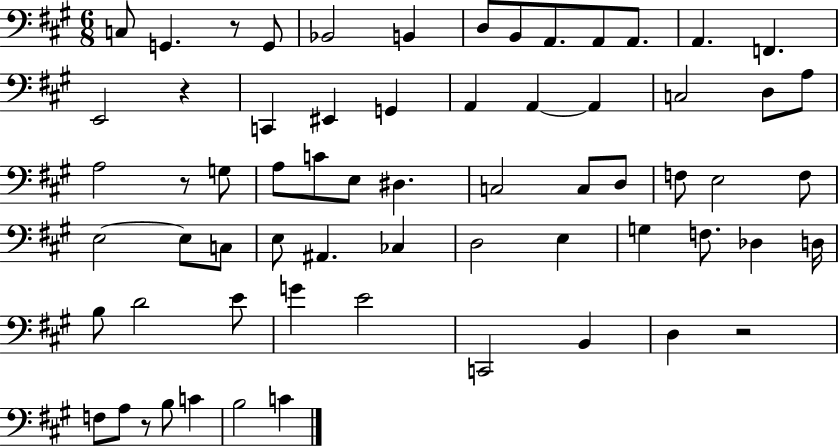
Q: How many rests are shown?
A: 5